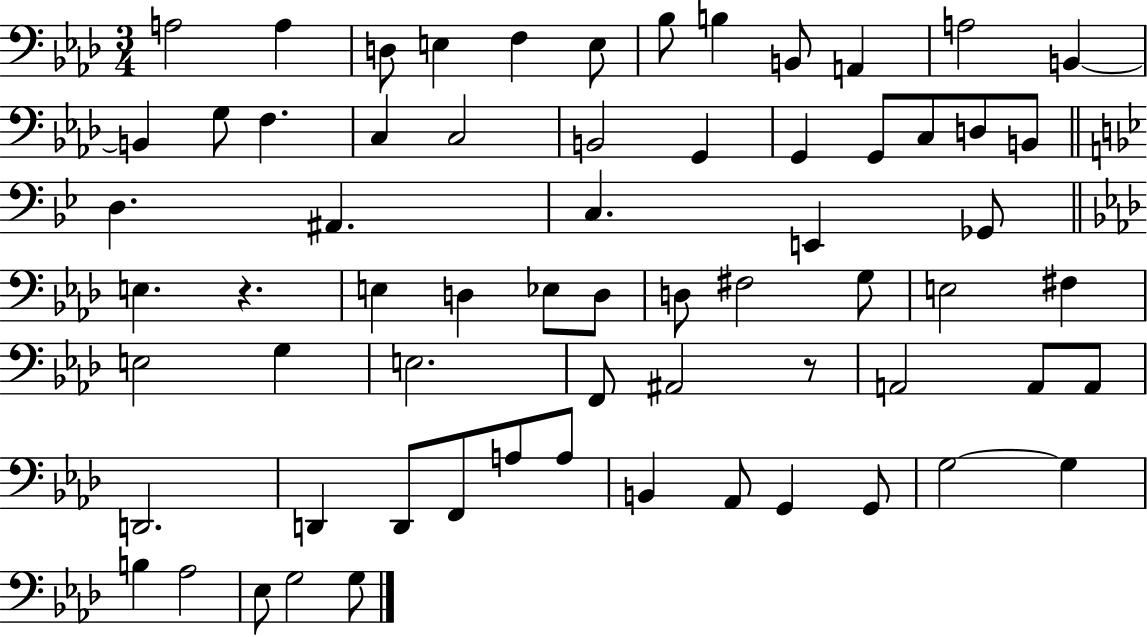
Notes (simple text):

A3/h A3/q D3/e E3/q F3/q E3/e Bb3/e B3/q B2/e A2/q A3/h B2/q B2/q G3/e F3/q. C3/q C3/h B2/h G2/q G2/q G2/e C3/e D3/e B2/e D3/q. A#2/q. C3/q. E2/q Gb2/e E3/q. R/q. E3/q D3/q Eb3/e D3/e D3/e F#3/h G3/e E3/h F#3/q E3/h G3/q E3/h. F2/e A#2/h R/e A2/h A2/e A2/e D2/h. D2/q D2/e F2/e A3/e A3/e B2/q Ab2/e G2/q G2/e G3/h G3/q B3/q Ab3/h Eb3/e G3/h G3/e